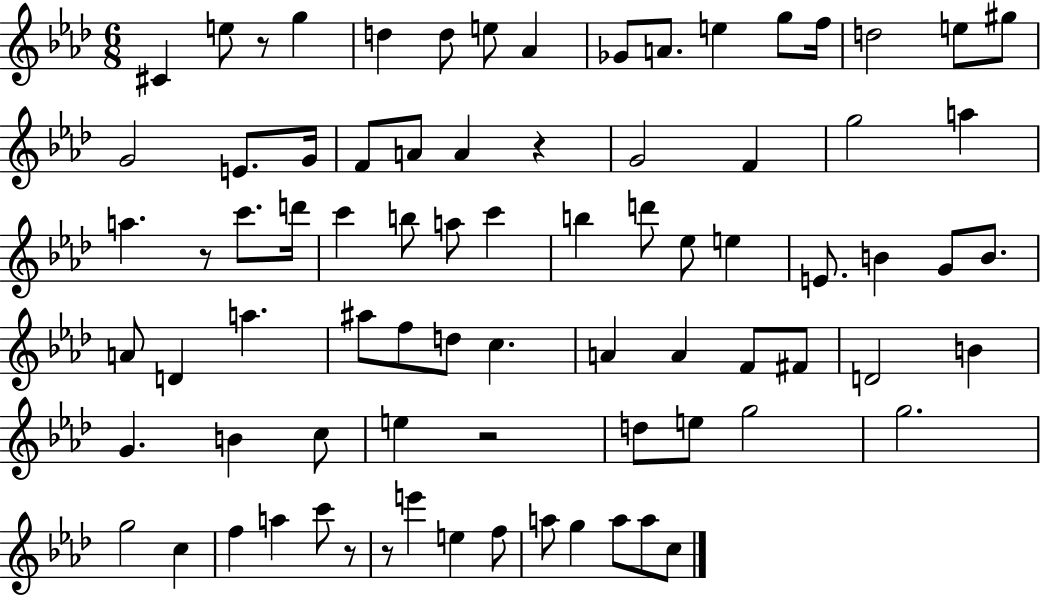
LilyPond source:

{
  \clef treble
  \numericTimeSignature
  \time 6/8
  \key aes \major
  cis'4 e''8 r8 g''4 | d''4 d''8 e''8 aes'4 | ges'8 a'8. e''4 g''8 f''16 | d''2 e''8 gis''8 | \break g'2 e'8. g'16 | f'8 a'8 a'4 r4 | g'2 f'4 | g''2 a''4 | \break a''4. r8 c'''8. d'''16 | c'''4 b''8 a''8 c'''4 | b''4 d'''8 ees''8 e''4 | e'8. b'4 g'8 b'8. | \break a'8 d'4 a''4. | ais''8 f''8 d''8 c''4. | a'4 a'4 f'8 fis'8 | d'2 b'4 | \break g'4. b'4 c''8 | e''4 r2 | d''8 e''8 g''2 | g''2. | \break g''2 c''4 | f''4 a''4 c'''8 r8 | r8 e'''4 e''4 f''8 | a''8 g''4 a''8 a''8 c''8 | \break \bar "|."
}